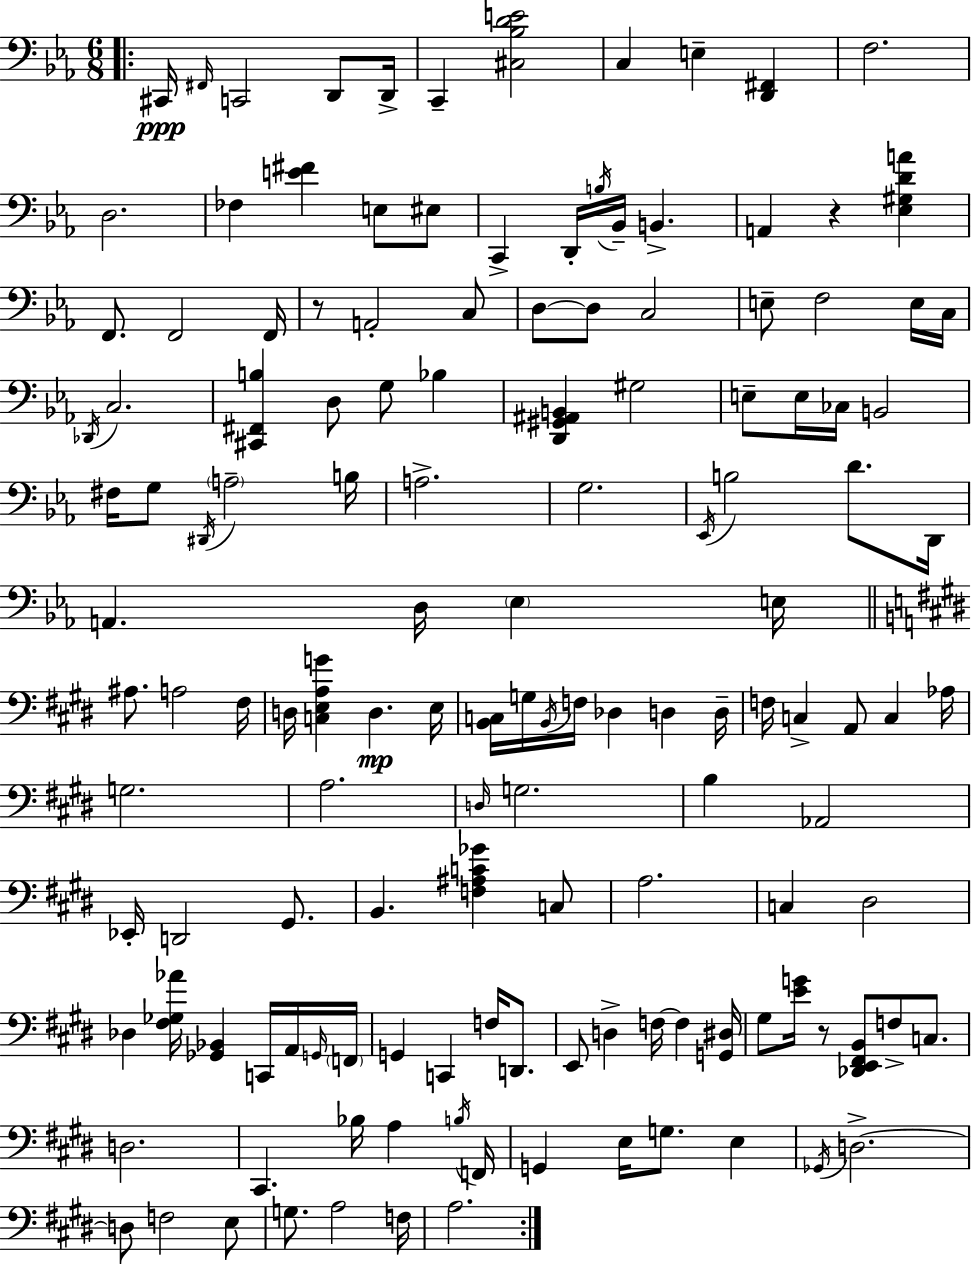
C#2/s {F#2/s} C2/h D2/e D2/s C2/q [C#3,Bb3,D4,E4]/h C3/q E3/q [D2,F#2]/q F3/h. D3/h. Fb3/q [E4,F#4]/q E3/e E#3/e C2/q D2/s {B3/s} Bb2/s B2/q. A2/q R/q [Eb3,G#3,D4,A4]/q F2/e. F2/h F2/s R/e A2/h C3/e D3/e D3/e C3/h E3/e F3/h E3/s C3/s {Db2/s} C3/h. [C#2,F#2,B3]/q D3/e G3/e Bb3/q [D2,G#2,A#2,B2]/q G#3/h E3/e E3/s Cb3/s B2/h F#3/s G3/e {D#2/s} A3/h B3/s A3/h. G3/h. {Eb2/s} B3/h D4/e. D2/s A2/q. D3/s Eb3/q E3/s A#3/e. A3/h F#3/s D3/s [C3,E3,A3,G4]/q D3/q. E3/s [B2,C3]/s G3/s {B2/s} F3/s Db3/q D3/q D3/s F3/s C3/q A2/e C3/q Ab3/s G3/h. A3/h. {D3/s} G3/h. B3/q Ab2/h Eb2/s D2/h G#2/e. B2/q. [F3,A#3,C4,Gb4]/q C3/e A3/h. C3/q D#3/h Db3/q [F#3,Gb3,Ab4]/s [Gb2,Bb2]/q C2/s A2/s {G2/s} F2/s G2/q C2/q F3/s D2/e. E2/e D3/q F3/s F3/q [G2,D#3]/s G#3/e [E4,G4]/s R/e [Db2,E2,F#2,B2]/e F3/e C3/e. D3/h. C#2/q. Bb3/s A3/q {B3/s} F2/s G2/q E3/s G3/e. E3/q {Gb2/s} D3/h. D3/e F3/h E3/e G3/e. A3/h F3/s A3/h.